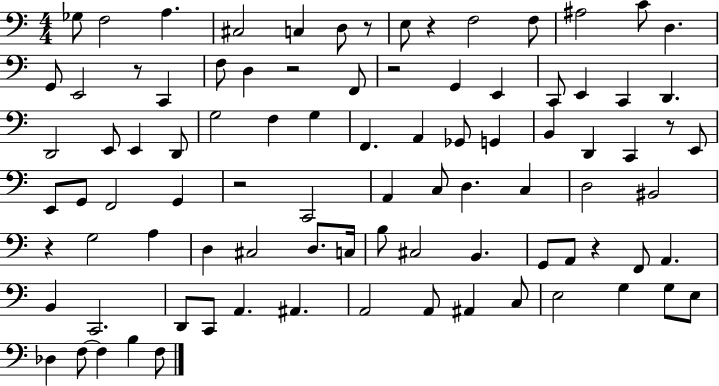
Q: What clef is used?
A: bass